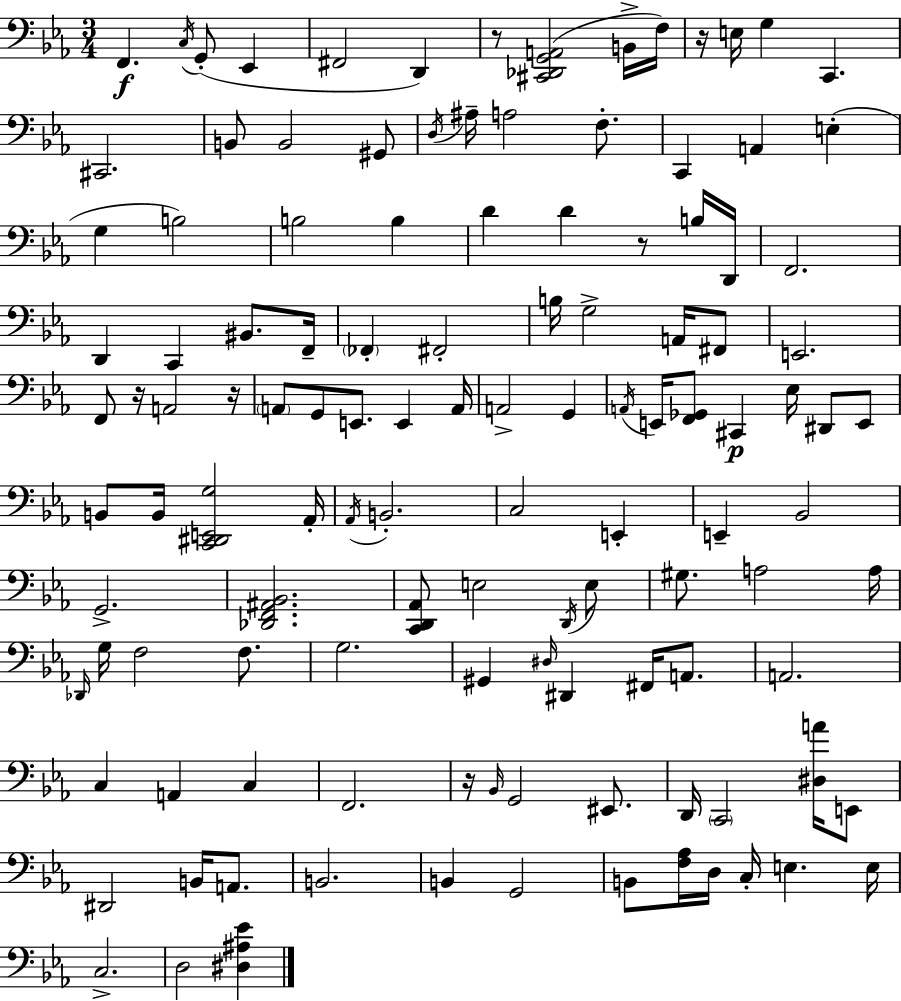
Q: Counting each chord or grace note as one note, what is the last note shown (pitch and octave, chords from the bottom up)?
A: [D#3,A#3,Eb4]